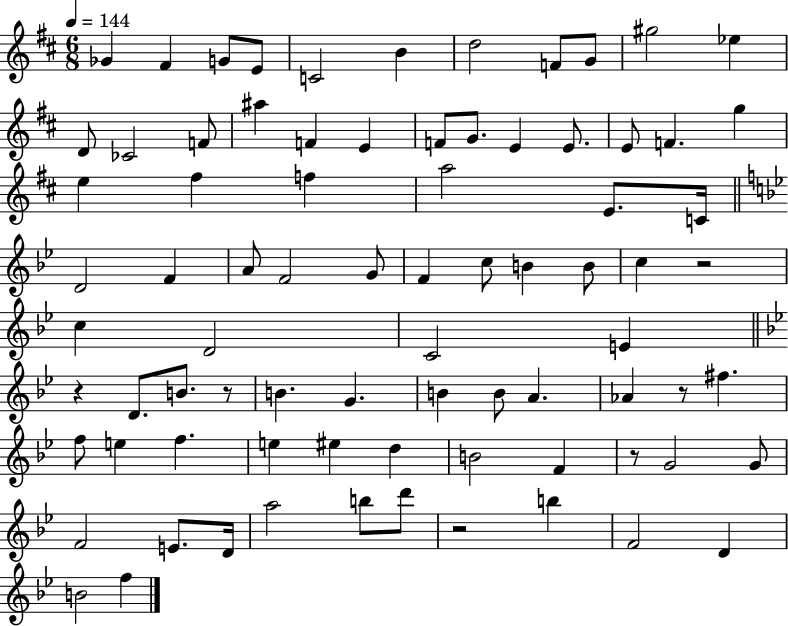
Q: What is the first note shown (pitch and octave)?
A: Gb4